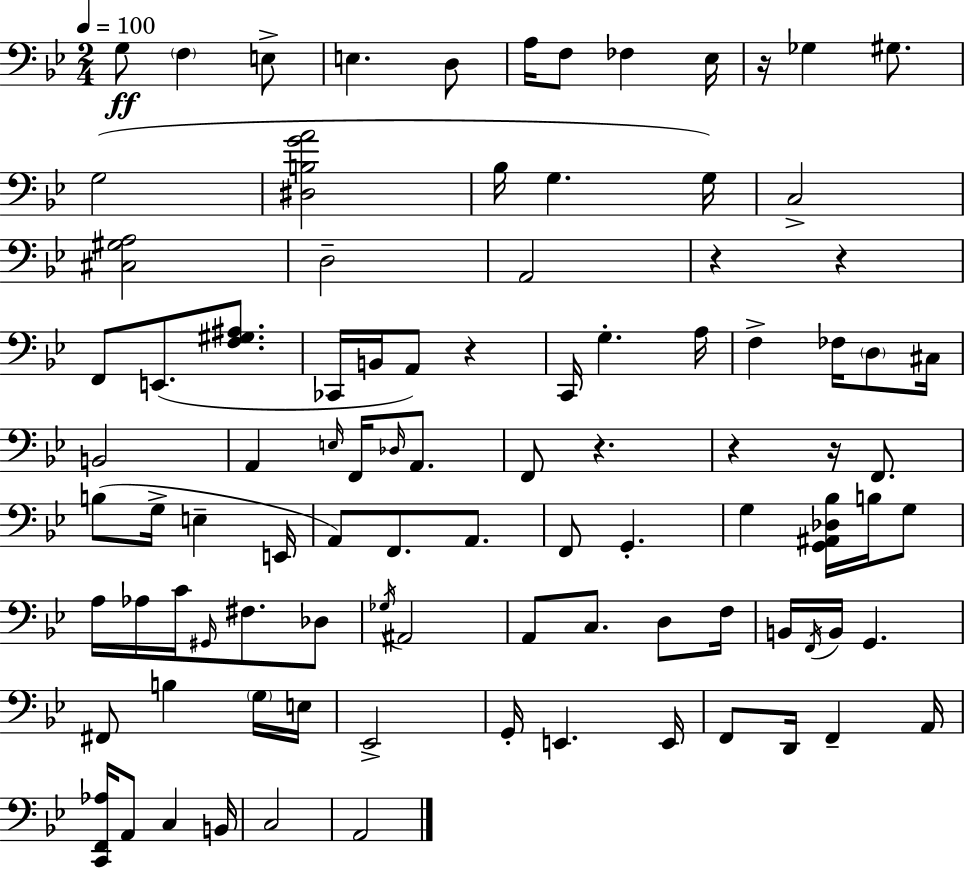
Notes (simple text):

G3/e F3/q E3/e E3/q. D3/e A3/s F3/e Fb3/q Eb3/s R/s Gb3/q G#3/e. G3/h [D#3,B3,G4,A4]/h Bb3/s G3/q. G3/s C3/h [C#3,G#3,A3]/h D3/h A2/h R/q R/q F2/e E2/e. [F3,G#3,A#3]/e. Cb2/s B2/s A2/e R/q C2/s G3/q. A3/s F3/q Fb3/s D3/e C#3/s B2/h A2/q {E3/s} F2/s {Db3/s} A2/e. F2/e R/q. R/q R/s F2/e. B3/e G3/s E3/q E2/s A2/e F2/e. A2/e. F2/e G2/q. G3/q [G2,A#2,Db3,Bb3]/s B3/s G3/e A3/s Ab3/s C4/s {G#2/s} F#3/e. Db3/e {Gb3/s} A#2/h A2/e C3/e. D3/e F3/s B2/s {F2/s} B2/s G2/q. F#2/e B3/q G3/s E3/s Eb2/h G2/s E2/q. E2/s F2/e D2/s F2/q A2/s [C2,F2,Ab3]/s A2/e C3/q B2/s C3/h A2/h